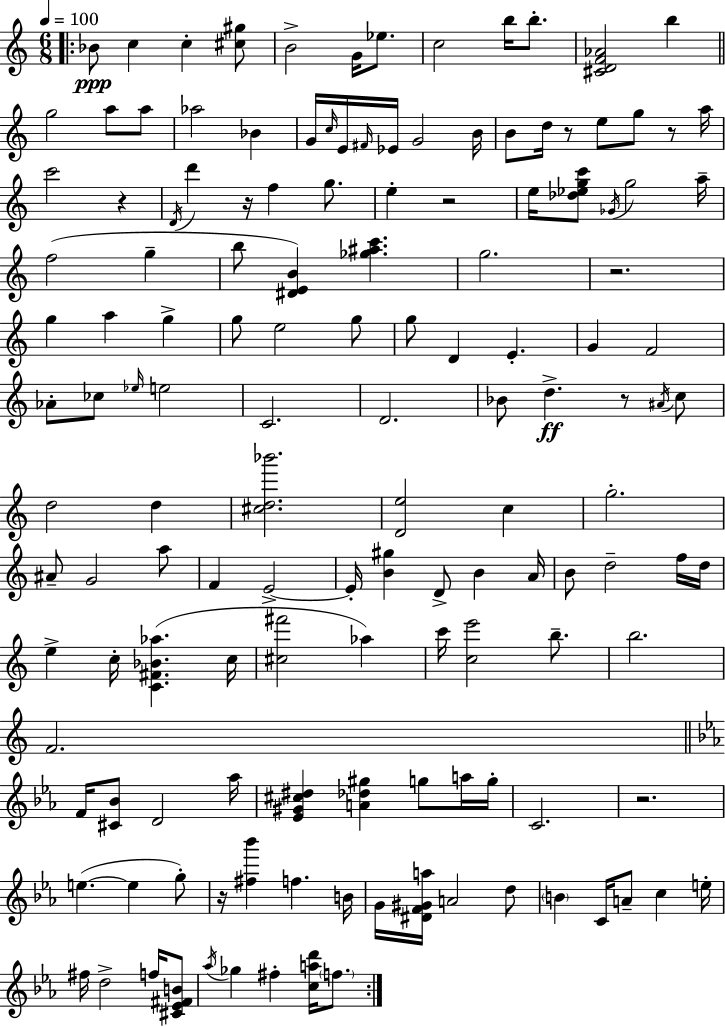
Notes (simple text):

Bb4/e C5/q C5/q [C#5,G#5]/e B4/h G4/s Eb5/e. C5/h B5/s B5/e. [C#4,D4,F4,Ab4]/h B5/q G5/h A5/e A5/e Ab5/h Bb4/q G4/s {C5/s} E4/s {F#4/s} Eb4/s G4/h B4/s B4/e D5/s R/e E5/e G5/e R/e A5/s C6/h R/q {D4/s} D6/q R/s F5/q G5/e. E5/q R/h E5/s [Db5,Eb5,G5,C6]/e {Gb4/s} G5/h A5/s F5/h G5/q B5/e [D#4,E4,B4]/q [Gb5,A#5,C6]/q. G5/h. R/h. G5/q A5/q G5/q G5/e E5/h G5/e G5/e D4/q E4/q. G4/q F4/h Ab4/e Cb5/e {Eb5/s} E5/h C4/h. D4/h. Bb4/e D5/q. R/e {A#4/s} C5/e D5/h D5/q [C#5,D5,Bb6]/h. [D4,E5]/h C5/q G5/h. A#4/e G4/h A5/e F4/q E4/h E4/s [B4,G#5]/q D4/e B4/q A4/s B4/e D5/h F5/s D5/s E5/q C5/s [C4,F#4,Bb4,Ab5]/q. C5/s [C#5,F#6]/h Ab5/q C6/s [C5,E6]/h B5/e. B5/h. F4/h. F4/s [C#4,Bb4]/e D4/h Ab5/s [Eb4,G#4,C#5,D#5]/q [A4,Db5,G#5]/q G5/e A5/s G5/s C4/h. R/h. E5/q. E5/q G5/e R/s [F#5,Bb6]/q F5/q. B4/s G4/s [D#4,F4,G#4,A5]/s A4/h D5/e B4/q C4/s A4/e C5/q E5/s F#5/s D5/h F5/s [C#4,Eb4,F#4,B4]/e {Ab5/s} Gb5/q F#5/q [C5,A5,D6]/s F5/e.